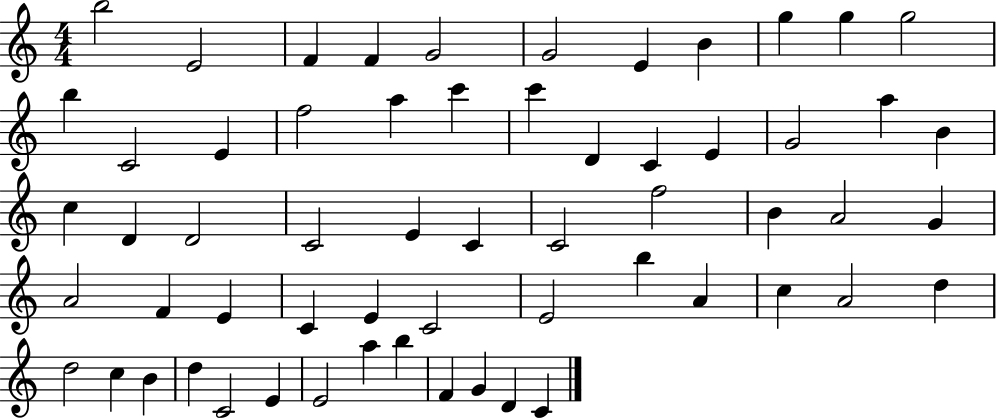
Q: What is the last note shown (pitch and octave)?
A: C4